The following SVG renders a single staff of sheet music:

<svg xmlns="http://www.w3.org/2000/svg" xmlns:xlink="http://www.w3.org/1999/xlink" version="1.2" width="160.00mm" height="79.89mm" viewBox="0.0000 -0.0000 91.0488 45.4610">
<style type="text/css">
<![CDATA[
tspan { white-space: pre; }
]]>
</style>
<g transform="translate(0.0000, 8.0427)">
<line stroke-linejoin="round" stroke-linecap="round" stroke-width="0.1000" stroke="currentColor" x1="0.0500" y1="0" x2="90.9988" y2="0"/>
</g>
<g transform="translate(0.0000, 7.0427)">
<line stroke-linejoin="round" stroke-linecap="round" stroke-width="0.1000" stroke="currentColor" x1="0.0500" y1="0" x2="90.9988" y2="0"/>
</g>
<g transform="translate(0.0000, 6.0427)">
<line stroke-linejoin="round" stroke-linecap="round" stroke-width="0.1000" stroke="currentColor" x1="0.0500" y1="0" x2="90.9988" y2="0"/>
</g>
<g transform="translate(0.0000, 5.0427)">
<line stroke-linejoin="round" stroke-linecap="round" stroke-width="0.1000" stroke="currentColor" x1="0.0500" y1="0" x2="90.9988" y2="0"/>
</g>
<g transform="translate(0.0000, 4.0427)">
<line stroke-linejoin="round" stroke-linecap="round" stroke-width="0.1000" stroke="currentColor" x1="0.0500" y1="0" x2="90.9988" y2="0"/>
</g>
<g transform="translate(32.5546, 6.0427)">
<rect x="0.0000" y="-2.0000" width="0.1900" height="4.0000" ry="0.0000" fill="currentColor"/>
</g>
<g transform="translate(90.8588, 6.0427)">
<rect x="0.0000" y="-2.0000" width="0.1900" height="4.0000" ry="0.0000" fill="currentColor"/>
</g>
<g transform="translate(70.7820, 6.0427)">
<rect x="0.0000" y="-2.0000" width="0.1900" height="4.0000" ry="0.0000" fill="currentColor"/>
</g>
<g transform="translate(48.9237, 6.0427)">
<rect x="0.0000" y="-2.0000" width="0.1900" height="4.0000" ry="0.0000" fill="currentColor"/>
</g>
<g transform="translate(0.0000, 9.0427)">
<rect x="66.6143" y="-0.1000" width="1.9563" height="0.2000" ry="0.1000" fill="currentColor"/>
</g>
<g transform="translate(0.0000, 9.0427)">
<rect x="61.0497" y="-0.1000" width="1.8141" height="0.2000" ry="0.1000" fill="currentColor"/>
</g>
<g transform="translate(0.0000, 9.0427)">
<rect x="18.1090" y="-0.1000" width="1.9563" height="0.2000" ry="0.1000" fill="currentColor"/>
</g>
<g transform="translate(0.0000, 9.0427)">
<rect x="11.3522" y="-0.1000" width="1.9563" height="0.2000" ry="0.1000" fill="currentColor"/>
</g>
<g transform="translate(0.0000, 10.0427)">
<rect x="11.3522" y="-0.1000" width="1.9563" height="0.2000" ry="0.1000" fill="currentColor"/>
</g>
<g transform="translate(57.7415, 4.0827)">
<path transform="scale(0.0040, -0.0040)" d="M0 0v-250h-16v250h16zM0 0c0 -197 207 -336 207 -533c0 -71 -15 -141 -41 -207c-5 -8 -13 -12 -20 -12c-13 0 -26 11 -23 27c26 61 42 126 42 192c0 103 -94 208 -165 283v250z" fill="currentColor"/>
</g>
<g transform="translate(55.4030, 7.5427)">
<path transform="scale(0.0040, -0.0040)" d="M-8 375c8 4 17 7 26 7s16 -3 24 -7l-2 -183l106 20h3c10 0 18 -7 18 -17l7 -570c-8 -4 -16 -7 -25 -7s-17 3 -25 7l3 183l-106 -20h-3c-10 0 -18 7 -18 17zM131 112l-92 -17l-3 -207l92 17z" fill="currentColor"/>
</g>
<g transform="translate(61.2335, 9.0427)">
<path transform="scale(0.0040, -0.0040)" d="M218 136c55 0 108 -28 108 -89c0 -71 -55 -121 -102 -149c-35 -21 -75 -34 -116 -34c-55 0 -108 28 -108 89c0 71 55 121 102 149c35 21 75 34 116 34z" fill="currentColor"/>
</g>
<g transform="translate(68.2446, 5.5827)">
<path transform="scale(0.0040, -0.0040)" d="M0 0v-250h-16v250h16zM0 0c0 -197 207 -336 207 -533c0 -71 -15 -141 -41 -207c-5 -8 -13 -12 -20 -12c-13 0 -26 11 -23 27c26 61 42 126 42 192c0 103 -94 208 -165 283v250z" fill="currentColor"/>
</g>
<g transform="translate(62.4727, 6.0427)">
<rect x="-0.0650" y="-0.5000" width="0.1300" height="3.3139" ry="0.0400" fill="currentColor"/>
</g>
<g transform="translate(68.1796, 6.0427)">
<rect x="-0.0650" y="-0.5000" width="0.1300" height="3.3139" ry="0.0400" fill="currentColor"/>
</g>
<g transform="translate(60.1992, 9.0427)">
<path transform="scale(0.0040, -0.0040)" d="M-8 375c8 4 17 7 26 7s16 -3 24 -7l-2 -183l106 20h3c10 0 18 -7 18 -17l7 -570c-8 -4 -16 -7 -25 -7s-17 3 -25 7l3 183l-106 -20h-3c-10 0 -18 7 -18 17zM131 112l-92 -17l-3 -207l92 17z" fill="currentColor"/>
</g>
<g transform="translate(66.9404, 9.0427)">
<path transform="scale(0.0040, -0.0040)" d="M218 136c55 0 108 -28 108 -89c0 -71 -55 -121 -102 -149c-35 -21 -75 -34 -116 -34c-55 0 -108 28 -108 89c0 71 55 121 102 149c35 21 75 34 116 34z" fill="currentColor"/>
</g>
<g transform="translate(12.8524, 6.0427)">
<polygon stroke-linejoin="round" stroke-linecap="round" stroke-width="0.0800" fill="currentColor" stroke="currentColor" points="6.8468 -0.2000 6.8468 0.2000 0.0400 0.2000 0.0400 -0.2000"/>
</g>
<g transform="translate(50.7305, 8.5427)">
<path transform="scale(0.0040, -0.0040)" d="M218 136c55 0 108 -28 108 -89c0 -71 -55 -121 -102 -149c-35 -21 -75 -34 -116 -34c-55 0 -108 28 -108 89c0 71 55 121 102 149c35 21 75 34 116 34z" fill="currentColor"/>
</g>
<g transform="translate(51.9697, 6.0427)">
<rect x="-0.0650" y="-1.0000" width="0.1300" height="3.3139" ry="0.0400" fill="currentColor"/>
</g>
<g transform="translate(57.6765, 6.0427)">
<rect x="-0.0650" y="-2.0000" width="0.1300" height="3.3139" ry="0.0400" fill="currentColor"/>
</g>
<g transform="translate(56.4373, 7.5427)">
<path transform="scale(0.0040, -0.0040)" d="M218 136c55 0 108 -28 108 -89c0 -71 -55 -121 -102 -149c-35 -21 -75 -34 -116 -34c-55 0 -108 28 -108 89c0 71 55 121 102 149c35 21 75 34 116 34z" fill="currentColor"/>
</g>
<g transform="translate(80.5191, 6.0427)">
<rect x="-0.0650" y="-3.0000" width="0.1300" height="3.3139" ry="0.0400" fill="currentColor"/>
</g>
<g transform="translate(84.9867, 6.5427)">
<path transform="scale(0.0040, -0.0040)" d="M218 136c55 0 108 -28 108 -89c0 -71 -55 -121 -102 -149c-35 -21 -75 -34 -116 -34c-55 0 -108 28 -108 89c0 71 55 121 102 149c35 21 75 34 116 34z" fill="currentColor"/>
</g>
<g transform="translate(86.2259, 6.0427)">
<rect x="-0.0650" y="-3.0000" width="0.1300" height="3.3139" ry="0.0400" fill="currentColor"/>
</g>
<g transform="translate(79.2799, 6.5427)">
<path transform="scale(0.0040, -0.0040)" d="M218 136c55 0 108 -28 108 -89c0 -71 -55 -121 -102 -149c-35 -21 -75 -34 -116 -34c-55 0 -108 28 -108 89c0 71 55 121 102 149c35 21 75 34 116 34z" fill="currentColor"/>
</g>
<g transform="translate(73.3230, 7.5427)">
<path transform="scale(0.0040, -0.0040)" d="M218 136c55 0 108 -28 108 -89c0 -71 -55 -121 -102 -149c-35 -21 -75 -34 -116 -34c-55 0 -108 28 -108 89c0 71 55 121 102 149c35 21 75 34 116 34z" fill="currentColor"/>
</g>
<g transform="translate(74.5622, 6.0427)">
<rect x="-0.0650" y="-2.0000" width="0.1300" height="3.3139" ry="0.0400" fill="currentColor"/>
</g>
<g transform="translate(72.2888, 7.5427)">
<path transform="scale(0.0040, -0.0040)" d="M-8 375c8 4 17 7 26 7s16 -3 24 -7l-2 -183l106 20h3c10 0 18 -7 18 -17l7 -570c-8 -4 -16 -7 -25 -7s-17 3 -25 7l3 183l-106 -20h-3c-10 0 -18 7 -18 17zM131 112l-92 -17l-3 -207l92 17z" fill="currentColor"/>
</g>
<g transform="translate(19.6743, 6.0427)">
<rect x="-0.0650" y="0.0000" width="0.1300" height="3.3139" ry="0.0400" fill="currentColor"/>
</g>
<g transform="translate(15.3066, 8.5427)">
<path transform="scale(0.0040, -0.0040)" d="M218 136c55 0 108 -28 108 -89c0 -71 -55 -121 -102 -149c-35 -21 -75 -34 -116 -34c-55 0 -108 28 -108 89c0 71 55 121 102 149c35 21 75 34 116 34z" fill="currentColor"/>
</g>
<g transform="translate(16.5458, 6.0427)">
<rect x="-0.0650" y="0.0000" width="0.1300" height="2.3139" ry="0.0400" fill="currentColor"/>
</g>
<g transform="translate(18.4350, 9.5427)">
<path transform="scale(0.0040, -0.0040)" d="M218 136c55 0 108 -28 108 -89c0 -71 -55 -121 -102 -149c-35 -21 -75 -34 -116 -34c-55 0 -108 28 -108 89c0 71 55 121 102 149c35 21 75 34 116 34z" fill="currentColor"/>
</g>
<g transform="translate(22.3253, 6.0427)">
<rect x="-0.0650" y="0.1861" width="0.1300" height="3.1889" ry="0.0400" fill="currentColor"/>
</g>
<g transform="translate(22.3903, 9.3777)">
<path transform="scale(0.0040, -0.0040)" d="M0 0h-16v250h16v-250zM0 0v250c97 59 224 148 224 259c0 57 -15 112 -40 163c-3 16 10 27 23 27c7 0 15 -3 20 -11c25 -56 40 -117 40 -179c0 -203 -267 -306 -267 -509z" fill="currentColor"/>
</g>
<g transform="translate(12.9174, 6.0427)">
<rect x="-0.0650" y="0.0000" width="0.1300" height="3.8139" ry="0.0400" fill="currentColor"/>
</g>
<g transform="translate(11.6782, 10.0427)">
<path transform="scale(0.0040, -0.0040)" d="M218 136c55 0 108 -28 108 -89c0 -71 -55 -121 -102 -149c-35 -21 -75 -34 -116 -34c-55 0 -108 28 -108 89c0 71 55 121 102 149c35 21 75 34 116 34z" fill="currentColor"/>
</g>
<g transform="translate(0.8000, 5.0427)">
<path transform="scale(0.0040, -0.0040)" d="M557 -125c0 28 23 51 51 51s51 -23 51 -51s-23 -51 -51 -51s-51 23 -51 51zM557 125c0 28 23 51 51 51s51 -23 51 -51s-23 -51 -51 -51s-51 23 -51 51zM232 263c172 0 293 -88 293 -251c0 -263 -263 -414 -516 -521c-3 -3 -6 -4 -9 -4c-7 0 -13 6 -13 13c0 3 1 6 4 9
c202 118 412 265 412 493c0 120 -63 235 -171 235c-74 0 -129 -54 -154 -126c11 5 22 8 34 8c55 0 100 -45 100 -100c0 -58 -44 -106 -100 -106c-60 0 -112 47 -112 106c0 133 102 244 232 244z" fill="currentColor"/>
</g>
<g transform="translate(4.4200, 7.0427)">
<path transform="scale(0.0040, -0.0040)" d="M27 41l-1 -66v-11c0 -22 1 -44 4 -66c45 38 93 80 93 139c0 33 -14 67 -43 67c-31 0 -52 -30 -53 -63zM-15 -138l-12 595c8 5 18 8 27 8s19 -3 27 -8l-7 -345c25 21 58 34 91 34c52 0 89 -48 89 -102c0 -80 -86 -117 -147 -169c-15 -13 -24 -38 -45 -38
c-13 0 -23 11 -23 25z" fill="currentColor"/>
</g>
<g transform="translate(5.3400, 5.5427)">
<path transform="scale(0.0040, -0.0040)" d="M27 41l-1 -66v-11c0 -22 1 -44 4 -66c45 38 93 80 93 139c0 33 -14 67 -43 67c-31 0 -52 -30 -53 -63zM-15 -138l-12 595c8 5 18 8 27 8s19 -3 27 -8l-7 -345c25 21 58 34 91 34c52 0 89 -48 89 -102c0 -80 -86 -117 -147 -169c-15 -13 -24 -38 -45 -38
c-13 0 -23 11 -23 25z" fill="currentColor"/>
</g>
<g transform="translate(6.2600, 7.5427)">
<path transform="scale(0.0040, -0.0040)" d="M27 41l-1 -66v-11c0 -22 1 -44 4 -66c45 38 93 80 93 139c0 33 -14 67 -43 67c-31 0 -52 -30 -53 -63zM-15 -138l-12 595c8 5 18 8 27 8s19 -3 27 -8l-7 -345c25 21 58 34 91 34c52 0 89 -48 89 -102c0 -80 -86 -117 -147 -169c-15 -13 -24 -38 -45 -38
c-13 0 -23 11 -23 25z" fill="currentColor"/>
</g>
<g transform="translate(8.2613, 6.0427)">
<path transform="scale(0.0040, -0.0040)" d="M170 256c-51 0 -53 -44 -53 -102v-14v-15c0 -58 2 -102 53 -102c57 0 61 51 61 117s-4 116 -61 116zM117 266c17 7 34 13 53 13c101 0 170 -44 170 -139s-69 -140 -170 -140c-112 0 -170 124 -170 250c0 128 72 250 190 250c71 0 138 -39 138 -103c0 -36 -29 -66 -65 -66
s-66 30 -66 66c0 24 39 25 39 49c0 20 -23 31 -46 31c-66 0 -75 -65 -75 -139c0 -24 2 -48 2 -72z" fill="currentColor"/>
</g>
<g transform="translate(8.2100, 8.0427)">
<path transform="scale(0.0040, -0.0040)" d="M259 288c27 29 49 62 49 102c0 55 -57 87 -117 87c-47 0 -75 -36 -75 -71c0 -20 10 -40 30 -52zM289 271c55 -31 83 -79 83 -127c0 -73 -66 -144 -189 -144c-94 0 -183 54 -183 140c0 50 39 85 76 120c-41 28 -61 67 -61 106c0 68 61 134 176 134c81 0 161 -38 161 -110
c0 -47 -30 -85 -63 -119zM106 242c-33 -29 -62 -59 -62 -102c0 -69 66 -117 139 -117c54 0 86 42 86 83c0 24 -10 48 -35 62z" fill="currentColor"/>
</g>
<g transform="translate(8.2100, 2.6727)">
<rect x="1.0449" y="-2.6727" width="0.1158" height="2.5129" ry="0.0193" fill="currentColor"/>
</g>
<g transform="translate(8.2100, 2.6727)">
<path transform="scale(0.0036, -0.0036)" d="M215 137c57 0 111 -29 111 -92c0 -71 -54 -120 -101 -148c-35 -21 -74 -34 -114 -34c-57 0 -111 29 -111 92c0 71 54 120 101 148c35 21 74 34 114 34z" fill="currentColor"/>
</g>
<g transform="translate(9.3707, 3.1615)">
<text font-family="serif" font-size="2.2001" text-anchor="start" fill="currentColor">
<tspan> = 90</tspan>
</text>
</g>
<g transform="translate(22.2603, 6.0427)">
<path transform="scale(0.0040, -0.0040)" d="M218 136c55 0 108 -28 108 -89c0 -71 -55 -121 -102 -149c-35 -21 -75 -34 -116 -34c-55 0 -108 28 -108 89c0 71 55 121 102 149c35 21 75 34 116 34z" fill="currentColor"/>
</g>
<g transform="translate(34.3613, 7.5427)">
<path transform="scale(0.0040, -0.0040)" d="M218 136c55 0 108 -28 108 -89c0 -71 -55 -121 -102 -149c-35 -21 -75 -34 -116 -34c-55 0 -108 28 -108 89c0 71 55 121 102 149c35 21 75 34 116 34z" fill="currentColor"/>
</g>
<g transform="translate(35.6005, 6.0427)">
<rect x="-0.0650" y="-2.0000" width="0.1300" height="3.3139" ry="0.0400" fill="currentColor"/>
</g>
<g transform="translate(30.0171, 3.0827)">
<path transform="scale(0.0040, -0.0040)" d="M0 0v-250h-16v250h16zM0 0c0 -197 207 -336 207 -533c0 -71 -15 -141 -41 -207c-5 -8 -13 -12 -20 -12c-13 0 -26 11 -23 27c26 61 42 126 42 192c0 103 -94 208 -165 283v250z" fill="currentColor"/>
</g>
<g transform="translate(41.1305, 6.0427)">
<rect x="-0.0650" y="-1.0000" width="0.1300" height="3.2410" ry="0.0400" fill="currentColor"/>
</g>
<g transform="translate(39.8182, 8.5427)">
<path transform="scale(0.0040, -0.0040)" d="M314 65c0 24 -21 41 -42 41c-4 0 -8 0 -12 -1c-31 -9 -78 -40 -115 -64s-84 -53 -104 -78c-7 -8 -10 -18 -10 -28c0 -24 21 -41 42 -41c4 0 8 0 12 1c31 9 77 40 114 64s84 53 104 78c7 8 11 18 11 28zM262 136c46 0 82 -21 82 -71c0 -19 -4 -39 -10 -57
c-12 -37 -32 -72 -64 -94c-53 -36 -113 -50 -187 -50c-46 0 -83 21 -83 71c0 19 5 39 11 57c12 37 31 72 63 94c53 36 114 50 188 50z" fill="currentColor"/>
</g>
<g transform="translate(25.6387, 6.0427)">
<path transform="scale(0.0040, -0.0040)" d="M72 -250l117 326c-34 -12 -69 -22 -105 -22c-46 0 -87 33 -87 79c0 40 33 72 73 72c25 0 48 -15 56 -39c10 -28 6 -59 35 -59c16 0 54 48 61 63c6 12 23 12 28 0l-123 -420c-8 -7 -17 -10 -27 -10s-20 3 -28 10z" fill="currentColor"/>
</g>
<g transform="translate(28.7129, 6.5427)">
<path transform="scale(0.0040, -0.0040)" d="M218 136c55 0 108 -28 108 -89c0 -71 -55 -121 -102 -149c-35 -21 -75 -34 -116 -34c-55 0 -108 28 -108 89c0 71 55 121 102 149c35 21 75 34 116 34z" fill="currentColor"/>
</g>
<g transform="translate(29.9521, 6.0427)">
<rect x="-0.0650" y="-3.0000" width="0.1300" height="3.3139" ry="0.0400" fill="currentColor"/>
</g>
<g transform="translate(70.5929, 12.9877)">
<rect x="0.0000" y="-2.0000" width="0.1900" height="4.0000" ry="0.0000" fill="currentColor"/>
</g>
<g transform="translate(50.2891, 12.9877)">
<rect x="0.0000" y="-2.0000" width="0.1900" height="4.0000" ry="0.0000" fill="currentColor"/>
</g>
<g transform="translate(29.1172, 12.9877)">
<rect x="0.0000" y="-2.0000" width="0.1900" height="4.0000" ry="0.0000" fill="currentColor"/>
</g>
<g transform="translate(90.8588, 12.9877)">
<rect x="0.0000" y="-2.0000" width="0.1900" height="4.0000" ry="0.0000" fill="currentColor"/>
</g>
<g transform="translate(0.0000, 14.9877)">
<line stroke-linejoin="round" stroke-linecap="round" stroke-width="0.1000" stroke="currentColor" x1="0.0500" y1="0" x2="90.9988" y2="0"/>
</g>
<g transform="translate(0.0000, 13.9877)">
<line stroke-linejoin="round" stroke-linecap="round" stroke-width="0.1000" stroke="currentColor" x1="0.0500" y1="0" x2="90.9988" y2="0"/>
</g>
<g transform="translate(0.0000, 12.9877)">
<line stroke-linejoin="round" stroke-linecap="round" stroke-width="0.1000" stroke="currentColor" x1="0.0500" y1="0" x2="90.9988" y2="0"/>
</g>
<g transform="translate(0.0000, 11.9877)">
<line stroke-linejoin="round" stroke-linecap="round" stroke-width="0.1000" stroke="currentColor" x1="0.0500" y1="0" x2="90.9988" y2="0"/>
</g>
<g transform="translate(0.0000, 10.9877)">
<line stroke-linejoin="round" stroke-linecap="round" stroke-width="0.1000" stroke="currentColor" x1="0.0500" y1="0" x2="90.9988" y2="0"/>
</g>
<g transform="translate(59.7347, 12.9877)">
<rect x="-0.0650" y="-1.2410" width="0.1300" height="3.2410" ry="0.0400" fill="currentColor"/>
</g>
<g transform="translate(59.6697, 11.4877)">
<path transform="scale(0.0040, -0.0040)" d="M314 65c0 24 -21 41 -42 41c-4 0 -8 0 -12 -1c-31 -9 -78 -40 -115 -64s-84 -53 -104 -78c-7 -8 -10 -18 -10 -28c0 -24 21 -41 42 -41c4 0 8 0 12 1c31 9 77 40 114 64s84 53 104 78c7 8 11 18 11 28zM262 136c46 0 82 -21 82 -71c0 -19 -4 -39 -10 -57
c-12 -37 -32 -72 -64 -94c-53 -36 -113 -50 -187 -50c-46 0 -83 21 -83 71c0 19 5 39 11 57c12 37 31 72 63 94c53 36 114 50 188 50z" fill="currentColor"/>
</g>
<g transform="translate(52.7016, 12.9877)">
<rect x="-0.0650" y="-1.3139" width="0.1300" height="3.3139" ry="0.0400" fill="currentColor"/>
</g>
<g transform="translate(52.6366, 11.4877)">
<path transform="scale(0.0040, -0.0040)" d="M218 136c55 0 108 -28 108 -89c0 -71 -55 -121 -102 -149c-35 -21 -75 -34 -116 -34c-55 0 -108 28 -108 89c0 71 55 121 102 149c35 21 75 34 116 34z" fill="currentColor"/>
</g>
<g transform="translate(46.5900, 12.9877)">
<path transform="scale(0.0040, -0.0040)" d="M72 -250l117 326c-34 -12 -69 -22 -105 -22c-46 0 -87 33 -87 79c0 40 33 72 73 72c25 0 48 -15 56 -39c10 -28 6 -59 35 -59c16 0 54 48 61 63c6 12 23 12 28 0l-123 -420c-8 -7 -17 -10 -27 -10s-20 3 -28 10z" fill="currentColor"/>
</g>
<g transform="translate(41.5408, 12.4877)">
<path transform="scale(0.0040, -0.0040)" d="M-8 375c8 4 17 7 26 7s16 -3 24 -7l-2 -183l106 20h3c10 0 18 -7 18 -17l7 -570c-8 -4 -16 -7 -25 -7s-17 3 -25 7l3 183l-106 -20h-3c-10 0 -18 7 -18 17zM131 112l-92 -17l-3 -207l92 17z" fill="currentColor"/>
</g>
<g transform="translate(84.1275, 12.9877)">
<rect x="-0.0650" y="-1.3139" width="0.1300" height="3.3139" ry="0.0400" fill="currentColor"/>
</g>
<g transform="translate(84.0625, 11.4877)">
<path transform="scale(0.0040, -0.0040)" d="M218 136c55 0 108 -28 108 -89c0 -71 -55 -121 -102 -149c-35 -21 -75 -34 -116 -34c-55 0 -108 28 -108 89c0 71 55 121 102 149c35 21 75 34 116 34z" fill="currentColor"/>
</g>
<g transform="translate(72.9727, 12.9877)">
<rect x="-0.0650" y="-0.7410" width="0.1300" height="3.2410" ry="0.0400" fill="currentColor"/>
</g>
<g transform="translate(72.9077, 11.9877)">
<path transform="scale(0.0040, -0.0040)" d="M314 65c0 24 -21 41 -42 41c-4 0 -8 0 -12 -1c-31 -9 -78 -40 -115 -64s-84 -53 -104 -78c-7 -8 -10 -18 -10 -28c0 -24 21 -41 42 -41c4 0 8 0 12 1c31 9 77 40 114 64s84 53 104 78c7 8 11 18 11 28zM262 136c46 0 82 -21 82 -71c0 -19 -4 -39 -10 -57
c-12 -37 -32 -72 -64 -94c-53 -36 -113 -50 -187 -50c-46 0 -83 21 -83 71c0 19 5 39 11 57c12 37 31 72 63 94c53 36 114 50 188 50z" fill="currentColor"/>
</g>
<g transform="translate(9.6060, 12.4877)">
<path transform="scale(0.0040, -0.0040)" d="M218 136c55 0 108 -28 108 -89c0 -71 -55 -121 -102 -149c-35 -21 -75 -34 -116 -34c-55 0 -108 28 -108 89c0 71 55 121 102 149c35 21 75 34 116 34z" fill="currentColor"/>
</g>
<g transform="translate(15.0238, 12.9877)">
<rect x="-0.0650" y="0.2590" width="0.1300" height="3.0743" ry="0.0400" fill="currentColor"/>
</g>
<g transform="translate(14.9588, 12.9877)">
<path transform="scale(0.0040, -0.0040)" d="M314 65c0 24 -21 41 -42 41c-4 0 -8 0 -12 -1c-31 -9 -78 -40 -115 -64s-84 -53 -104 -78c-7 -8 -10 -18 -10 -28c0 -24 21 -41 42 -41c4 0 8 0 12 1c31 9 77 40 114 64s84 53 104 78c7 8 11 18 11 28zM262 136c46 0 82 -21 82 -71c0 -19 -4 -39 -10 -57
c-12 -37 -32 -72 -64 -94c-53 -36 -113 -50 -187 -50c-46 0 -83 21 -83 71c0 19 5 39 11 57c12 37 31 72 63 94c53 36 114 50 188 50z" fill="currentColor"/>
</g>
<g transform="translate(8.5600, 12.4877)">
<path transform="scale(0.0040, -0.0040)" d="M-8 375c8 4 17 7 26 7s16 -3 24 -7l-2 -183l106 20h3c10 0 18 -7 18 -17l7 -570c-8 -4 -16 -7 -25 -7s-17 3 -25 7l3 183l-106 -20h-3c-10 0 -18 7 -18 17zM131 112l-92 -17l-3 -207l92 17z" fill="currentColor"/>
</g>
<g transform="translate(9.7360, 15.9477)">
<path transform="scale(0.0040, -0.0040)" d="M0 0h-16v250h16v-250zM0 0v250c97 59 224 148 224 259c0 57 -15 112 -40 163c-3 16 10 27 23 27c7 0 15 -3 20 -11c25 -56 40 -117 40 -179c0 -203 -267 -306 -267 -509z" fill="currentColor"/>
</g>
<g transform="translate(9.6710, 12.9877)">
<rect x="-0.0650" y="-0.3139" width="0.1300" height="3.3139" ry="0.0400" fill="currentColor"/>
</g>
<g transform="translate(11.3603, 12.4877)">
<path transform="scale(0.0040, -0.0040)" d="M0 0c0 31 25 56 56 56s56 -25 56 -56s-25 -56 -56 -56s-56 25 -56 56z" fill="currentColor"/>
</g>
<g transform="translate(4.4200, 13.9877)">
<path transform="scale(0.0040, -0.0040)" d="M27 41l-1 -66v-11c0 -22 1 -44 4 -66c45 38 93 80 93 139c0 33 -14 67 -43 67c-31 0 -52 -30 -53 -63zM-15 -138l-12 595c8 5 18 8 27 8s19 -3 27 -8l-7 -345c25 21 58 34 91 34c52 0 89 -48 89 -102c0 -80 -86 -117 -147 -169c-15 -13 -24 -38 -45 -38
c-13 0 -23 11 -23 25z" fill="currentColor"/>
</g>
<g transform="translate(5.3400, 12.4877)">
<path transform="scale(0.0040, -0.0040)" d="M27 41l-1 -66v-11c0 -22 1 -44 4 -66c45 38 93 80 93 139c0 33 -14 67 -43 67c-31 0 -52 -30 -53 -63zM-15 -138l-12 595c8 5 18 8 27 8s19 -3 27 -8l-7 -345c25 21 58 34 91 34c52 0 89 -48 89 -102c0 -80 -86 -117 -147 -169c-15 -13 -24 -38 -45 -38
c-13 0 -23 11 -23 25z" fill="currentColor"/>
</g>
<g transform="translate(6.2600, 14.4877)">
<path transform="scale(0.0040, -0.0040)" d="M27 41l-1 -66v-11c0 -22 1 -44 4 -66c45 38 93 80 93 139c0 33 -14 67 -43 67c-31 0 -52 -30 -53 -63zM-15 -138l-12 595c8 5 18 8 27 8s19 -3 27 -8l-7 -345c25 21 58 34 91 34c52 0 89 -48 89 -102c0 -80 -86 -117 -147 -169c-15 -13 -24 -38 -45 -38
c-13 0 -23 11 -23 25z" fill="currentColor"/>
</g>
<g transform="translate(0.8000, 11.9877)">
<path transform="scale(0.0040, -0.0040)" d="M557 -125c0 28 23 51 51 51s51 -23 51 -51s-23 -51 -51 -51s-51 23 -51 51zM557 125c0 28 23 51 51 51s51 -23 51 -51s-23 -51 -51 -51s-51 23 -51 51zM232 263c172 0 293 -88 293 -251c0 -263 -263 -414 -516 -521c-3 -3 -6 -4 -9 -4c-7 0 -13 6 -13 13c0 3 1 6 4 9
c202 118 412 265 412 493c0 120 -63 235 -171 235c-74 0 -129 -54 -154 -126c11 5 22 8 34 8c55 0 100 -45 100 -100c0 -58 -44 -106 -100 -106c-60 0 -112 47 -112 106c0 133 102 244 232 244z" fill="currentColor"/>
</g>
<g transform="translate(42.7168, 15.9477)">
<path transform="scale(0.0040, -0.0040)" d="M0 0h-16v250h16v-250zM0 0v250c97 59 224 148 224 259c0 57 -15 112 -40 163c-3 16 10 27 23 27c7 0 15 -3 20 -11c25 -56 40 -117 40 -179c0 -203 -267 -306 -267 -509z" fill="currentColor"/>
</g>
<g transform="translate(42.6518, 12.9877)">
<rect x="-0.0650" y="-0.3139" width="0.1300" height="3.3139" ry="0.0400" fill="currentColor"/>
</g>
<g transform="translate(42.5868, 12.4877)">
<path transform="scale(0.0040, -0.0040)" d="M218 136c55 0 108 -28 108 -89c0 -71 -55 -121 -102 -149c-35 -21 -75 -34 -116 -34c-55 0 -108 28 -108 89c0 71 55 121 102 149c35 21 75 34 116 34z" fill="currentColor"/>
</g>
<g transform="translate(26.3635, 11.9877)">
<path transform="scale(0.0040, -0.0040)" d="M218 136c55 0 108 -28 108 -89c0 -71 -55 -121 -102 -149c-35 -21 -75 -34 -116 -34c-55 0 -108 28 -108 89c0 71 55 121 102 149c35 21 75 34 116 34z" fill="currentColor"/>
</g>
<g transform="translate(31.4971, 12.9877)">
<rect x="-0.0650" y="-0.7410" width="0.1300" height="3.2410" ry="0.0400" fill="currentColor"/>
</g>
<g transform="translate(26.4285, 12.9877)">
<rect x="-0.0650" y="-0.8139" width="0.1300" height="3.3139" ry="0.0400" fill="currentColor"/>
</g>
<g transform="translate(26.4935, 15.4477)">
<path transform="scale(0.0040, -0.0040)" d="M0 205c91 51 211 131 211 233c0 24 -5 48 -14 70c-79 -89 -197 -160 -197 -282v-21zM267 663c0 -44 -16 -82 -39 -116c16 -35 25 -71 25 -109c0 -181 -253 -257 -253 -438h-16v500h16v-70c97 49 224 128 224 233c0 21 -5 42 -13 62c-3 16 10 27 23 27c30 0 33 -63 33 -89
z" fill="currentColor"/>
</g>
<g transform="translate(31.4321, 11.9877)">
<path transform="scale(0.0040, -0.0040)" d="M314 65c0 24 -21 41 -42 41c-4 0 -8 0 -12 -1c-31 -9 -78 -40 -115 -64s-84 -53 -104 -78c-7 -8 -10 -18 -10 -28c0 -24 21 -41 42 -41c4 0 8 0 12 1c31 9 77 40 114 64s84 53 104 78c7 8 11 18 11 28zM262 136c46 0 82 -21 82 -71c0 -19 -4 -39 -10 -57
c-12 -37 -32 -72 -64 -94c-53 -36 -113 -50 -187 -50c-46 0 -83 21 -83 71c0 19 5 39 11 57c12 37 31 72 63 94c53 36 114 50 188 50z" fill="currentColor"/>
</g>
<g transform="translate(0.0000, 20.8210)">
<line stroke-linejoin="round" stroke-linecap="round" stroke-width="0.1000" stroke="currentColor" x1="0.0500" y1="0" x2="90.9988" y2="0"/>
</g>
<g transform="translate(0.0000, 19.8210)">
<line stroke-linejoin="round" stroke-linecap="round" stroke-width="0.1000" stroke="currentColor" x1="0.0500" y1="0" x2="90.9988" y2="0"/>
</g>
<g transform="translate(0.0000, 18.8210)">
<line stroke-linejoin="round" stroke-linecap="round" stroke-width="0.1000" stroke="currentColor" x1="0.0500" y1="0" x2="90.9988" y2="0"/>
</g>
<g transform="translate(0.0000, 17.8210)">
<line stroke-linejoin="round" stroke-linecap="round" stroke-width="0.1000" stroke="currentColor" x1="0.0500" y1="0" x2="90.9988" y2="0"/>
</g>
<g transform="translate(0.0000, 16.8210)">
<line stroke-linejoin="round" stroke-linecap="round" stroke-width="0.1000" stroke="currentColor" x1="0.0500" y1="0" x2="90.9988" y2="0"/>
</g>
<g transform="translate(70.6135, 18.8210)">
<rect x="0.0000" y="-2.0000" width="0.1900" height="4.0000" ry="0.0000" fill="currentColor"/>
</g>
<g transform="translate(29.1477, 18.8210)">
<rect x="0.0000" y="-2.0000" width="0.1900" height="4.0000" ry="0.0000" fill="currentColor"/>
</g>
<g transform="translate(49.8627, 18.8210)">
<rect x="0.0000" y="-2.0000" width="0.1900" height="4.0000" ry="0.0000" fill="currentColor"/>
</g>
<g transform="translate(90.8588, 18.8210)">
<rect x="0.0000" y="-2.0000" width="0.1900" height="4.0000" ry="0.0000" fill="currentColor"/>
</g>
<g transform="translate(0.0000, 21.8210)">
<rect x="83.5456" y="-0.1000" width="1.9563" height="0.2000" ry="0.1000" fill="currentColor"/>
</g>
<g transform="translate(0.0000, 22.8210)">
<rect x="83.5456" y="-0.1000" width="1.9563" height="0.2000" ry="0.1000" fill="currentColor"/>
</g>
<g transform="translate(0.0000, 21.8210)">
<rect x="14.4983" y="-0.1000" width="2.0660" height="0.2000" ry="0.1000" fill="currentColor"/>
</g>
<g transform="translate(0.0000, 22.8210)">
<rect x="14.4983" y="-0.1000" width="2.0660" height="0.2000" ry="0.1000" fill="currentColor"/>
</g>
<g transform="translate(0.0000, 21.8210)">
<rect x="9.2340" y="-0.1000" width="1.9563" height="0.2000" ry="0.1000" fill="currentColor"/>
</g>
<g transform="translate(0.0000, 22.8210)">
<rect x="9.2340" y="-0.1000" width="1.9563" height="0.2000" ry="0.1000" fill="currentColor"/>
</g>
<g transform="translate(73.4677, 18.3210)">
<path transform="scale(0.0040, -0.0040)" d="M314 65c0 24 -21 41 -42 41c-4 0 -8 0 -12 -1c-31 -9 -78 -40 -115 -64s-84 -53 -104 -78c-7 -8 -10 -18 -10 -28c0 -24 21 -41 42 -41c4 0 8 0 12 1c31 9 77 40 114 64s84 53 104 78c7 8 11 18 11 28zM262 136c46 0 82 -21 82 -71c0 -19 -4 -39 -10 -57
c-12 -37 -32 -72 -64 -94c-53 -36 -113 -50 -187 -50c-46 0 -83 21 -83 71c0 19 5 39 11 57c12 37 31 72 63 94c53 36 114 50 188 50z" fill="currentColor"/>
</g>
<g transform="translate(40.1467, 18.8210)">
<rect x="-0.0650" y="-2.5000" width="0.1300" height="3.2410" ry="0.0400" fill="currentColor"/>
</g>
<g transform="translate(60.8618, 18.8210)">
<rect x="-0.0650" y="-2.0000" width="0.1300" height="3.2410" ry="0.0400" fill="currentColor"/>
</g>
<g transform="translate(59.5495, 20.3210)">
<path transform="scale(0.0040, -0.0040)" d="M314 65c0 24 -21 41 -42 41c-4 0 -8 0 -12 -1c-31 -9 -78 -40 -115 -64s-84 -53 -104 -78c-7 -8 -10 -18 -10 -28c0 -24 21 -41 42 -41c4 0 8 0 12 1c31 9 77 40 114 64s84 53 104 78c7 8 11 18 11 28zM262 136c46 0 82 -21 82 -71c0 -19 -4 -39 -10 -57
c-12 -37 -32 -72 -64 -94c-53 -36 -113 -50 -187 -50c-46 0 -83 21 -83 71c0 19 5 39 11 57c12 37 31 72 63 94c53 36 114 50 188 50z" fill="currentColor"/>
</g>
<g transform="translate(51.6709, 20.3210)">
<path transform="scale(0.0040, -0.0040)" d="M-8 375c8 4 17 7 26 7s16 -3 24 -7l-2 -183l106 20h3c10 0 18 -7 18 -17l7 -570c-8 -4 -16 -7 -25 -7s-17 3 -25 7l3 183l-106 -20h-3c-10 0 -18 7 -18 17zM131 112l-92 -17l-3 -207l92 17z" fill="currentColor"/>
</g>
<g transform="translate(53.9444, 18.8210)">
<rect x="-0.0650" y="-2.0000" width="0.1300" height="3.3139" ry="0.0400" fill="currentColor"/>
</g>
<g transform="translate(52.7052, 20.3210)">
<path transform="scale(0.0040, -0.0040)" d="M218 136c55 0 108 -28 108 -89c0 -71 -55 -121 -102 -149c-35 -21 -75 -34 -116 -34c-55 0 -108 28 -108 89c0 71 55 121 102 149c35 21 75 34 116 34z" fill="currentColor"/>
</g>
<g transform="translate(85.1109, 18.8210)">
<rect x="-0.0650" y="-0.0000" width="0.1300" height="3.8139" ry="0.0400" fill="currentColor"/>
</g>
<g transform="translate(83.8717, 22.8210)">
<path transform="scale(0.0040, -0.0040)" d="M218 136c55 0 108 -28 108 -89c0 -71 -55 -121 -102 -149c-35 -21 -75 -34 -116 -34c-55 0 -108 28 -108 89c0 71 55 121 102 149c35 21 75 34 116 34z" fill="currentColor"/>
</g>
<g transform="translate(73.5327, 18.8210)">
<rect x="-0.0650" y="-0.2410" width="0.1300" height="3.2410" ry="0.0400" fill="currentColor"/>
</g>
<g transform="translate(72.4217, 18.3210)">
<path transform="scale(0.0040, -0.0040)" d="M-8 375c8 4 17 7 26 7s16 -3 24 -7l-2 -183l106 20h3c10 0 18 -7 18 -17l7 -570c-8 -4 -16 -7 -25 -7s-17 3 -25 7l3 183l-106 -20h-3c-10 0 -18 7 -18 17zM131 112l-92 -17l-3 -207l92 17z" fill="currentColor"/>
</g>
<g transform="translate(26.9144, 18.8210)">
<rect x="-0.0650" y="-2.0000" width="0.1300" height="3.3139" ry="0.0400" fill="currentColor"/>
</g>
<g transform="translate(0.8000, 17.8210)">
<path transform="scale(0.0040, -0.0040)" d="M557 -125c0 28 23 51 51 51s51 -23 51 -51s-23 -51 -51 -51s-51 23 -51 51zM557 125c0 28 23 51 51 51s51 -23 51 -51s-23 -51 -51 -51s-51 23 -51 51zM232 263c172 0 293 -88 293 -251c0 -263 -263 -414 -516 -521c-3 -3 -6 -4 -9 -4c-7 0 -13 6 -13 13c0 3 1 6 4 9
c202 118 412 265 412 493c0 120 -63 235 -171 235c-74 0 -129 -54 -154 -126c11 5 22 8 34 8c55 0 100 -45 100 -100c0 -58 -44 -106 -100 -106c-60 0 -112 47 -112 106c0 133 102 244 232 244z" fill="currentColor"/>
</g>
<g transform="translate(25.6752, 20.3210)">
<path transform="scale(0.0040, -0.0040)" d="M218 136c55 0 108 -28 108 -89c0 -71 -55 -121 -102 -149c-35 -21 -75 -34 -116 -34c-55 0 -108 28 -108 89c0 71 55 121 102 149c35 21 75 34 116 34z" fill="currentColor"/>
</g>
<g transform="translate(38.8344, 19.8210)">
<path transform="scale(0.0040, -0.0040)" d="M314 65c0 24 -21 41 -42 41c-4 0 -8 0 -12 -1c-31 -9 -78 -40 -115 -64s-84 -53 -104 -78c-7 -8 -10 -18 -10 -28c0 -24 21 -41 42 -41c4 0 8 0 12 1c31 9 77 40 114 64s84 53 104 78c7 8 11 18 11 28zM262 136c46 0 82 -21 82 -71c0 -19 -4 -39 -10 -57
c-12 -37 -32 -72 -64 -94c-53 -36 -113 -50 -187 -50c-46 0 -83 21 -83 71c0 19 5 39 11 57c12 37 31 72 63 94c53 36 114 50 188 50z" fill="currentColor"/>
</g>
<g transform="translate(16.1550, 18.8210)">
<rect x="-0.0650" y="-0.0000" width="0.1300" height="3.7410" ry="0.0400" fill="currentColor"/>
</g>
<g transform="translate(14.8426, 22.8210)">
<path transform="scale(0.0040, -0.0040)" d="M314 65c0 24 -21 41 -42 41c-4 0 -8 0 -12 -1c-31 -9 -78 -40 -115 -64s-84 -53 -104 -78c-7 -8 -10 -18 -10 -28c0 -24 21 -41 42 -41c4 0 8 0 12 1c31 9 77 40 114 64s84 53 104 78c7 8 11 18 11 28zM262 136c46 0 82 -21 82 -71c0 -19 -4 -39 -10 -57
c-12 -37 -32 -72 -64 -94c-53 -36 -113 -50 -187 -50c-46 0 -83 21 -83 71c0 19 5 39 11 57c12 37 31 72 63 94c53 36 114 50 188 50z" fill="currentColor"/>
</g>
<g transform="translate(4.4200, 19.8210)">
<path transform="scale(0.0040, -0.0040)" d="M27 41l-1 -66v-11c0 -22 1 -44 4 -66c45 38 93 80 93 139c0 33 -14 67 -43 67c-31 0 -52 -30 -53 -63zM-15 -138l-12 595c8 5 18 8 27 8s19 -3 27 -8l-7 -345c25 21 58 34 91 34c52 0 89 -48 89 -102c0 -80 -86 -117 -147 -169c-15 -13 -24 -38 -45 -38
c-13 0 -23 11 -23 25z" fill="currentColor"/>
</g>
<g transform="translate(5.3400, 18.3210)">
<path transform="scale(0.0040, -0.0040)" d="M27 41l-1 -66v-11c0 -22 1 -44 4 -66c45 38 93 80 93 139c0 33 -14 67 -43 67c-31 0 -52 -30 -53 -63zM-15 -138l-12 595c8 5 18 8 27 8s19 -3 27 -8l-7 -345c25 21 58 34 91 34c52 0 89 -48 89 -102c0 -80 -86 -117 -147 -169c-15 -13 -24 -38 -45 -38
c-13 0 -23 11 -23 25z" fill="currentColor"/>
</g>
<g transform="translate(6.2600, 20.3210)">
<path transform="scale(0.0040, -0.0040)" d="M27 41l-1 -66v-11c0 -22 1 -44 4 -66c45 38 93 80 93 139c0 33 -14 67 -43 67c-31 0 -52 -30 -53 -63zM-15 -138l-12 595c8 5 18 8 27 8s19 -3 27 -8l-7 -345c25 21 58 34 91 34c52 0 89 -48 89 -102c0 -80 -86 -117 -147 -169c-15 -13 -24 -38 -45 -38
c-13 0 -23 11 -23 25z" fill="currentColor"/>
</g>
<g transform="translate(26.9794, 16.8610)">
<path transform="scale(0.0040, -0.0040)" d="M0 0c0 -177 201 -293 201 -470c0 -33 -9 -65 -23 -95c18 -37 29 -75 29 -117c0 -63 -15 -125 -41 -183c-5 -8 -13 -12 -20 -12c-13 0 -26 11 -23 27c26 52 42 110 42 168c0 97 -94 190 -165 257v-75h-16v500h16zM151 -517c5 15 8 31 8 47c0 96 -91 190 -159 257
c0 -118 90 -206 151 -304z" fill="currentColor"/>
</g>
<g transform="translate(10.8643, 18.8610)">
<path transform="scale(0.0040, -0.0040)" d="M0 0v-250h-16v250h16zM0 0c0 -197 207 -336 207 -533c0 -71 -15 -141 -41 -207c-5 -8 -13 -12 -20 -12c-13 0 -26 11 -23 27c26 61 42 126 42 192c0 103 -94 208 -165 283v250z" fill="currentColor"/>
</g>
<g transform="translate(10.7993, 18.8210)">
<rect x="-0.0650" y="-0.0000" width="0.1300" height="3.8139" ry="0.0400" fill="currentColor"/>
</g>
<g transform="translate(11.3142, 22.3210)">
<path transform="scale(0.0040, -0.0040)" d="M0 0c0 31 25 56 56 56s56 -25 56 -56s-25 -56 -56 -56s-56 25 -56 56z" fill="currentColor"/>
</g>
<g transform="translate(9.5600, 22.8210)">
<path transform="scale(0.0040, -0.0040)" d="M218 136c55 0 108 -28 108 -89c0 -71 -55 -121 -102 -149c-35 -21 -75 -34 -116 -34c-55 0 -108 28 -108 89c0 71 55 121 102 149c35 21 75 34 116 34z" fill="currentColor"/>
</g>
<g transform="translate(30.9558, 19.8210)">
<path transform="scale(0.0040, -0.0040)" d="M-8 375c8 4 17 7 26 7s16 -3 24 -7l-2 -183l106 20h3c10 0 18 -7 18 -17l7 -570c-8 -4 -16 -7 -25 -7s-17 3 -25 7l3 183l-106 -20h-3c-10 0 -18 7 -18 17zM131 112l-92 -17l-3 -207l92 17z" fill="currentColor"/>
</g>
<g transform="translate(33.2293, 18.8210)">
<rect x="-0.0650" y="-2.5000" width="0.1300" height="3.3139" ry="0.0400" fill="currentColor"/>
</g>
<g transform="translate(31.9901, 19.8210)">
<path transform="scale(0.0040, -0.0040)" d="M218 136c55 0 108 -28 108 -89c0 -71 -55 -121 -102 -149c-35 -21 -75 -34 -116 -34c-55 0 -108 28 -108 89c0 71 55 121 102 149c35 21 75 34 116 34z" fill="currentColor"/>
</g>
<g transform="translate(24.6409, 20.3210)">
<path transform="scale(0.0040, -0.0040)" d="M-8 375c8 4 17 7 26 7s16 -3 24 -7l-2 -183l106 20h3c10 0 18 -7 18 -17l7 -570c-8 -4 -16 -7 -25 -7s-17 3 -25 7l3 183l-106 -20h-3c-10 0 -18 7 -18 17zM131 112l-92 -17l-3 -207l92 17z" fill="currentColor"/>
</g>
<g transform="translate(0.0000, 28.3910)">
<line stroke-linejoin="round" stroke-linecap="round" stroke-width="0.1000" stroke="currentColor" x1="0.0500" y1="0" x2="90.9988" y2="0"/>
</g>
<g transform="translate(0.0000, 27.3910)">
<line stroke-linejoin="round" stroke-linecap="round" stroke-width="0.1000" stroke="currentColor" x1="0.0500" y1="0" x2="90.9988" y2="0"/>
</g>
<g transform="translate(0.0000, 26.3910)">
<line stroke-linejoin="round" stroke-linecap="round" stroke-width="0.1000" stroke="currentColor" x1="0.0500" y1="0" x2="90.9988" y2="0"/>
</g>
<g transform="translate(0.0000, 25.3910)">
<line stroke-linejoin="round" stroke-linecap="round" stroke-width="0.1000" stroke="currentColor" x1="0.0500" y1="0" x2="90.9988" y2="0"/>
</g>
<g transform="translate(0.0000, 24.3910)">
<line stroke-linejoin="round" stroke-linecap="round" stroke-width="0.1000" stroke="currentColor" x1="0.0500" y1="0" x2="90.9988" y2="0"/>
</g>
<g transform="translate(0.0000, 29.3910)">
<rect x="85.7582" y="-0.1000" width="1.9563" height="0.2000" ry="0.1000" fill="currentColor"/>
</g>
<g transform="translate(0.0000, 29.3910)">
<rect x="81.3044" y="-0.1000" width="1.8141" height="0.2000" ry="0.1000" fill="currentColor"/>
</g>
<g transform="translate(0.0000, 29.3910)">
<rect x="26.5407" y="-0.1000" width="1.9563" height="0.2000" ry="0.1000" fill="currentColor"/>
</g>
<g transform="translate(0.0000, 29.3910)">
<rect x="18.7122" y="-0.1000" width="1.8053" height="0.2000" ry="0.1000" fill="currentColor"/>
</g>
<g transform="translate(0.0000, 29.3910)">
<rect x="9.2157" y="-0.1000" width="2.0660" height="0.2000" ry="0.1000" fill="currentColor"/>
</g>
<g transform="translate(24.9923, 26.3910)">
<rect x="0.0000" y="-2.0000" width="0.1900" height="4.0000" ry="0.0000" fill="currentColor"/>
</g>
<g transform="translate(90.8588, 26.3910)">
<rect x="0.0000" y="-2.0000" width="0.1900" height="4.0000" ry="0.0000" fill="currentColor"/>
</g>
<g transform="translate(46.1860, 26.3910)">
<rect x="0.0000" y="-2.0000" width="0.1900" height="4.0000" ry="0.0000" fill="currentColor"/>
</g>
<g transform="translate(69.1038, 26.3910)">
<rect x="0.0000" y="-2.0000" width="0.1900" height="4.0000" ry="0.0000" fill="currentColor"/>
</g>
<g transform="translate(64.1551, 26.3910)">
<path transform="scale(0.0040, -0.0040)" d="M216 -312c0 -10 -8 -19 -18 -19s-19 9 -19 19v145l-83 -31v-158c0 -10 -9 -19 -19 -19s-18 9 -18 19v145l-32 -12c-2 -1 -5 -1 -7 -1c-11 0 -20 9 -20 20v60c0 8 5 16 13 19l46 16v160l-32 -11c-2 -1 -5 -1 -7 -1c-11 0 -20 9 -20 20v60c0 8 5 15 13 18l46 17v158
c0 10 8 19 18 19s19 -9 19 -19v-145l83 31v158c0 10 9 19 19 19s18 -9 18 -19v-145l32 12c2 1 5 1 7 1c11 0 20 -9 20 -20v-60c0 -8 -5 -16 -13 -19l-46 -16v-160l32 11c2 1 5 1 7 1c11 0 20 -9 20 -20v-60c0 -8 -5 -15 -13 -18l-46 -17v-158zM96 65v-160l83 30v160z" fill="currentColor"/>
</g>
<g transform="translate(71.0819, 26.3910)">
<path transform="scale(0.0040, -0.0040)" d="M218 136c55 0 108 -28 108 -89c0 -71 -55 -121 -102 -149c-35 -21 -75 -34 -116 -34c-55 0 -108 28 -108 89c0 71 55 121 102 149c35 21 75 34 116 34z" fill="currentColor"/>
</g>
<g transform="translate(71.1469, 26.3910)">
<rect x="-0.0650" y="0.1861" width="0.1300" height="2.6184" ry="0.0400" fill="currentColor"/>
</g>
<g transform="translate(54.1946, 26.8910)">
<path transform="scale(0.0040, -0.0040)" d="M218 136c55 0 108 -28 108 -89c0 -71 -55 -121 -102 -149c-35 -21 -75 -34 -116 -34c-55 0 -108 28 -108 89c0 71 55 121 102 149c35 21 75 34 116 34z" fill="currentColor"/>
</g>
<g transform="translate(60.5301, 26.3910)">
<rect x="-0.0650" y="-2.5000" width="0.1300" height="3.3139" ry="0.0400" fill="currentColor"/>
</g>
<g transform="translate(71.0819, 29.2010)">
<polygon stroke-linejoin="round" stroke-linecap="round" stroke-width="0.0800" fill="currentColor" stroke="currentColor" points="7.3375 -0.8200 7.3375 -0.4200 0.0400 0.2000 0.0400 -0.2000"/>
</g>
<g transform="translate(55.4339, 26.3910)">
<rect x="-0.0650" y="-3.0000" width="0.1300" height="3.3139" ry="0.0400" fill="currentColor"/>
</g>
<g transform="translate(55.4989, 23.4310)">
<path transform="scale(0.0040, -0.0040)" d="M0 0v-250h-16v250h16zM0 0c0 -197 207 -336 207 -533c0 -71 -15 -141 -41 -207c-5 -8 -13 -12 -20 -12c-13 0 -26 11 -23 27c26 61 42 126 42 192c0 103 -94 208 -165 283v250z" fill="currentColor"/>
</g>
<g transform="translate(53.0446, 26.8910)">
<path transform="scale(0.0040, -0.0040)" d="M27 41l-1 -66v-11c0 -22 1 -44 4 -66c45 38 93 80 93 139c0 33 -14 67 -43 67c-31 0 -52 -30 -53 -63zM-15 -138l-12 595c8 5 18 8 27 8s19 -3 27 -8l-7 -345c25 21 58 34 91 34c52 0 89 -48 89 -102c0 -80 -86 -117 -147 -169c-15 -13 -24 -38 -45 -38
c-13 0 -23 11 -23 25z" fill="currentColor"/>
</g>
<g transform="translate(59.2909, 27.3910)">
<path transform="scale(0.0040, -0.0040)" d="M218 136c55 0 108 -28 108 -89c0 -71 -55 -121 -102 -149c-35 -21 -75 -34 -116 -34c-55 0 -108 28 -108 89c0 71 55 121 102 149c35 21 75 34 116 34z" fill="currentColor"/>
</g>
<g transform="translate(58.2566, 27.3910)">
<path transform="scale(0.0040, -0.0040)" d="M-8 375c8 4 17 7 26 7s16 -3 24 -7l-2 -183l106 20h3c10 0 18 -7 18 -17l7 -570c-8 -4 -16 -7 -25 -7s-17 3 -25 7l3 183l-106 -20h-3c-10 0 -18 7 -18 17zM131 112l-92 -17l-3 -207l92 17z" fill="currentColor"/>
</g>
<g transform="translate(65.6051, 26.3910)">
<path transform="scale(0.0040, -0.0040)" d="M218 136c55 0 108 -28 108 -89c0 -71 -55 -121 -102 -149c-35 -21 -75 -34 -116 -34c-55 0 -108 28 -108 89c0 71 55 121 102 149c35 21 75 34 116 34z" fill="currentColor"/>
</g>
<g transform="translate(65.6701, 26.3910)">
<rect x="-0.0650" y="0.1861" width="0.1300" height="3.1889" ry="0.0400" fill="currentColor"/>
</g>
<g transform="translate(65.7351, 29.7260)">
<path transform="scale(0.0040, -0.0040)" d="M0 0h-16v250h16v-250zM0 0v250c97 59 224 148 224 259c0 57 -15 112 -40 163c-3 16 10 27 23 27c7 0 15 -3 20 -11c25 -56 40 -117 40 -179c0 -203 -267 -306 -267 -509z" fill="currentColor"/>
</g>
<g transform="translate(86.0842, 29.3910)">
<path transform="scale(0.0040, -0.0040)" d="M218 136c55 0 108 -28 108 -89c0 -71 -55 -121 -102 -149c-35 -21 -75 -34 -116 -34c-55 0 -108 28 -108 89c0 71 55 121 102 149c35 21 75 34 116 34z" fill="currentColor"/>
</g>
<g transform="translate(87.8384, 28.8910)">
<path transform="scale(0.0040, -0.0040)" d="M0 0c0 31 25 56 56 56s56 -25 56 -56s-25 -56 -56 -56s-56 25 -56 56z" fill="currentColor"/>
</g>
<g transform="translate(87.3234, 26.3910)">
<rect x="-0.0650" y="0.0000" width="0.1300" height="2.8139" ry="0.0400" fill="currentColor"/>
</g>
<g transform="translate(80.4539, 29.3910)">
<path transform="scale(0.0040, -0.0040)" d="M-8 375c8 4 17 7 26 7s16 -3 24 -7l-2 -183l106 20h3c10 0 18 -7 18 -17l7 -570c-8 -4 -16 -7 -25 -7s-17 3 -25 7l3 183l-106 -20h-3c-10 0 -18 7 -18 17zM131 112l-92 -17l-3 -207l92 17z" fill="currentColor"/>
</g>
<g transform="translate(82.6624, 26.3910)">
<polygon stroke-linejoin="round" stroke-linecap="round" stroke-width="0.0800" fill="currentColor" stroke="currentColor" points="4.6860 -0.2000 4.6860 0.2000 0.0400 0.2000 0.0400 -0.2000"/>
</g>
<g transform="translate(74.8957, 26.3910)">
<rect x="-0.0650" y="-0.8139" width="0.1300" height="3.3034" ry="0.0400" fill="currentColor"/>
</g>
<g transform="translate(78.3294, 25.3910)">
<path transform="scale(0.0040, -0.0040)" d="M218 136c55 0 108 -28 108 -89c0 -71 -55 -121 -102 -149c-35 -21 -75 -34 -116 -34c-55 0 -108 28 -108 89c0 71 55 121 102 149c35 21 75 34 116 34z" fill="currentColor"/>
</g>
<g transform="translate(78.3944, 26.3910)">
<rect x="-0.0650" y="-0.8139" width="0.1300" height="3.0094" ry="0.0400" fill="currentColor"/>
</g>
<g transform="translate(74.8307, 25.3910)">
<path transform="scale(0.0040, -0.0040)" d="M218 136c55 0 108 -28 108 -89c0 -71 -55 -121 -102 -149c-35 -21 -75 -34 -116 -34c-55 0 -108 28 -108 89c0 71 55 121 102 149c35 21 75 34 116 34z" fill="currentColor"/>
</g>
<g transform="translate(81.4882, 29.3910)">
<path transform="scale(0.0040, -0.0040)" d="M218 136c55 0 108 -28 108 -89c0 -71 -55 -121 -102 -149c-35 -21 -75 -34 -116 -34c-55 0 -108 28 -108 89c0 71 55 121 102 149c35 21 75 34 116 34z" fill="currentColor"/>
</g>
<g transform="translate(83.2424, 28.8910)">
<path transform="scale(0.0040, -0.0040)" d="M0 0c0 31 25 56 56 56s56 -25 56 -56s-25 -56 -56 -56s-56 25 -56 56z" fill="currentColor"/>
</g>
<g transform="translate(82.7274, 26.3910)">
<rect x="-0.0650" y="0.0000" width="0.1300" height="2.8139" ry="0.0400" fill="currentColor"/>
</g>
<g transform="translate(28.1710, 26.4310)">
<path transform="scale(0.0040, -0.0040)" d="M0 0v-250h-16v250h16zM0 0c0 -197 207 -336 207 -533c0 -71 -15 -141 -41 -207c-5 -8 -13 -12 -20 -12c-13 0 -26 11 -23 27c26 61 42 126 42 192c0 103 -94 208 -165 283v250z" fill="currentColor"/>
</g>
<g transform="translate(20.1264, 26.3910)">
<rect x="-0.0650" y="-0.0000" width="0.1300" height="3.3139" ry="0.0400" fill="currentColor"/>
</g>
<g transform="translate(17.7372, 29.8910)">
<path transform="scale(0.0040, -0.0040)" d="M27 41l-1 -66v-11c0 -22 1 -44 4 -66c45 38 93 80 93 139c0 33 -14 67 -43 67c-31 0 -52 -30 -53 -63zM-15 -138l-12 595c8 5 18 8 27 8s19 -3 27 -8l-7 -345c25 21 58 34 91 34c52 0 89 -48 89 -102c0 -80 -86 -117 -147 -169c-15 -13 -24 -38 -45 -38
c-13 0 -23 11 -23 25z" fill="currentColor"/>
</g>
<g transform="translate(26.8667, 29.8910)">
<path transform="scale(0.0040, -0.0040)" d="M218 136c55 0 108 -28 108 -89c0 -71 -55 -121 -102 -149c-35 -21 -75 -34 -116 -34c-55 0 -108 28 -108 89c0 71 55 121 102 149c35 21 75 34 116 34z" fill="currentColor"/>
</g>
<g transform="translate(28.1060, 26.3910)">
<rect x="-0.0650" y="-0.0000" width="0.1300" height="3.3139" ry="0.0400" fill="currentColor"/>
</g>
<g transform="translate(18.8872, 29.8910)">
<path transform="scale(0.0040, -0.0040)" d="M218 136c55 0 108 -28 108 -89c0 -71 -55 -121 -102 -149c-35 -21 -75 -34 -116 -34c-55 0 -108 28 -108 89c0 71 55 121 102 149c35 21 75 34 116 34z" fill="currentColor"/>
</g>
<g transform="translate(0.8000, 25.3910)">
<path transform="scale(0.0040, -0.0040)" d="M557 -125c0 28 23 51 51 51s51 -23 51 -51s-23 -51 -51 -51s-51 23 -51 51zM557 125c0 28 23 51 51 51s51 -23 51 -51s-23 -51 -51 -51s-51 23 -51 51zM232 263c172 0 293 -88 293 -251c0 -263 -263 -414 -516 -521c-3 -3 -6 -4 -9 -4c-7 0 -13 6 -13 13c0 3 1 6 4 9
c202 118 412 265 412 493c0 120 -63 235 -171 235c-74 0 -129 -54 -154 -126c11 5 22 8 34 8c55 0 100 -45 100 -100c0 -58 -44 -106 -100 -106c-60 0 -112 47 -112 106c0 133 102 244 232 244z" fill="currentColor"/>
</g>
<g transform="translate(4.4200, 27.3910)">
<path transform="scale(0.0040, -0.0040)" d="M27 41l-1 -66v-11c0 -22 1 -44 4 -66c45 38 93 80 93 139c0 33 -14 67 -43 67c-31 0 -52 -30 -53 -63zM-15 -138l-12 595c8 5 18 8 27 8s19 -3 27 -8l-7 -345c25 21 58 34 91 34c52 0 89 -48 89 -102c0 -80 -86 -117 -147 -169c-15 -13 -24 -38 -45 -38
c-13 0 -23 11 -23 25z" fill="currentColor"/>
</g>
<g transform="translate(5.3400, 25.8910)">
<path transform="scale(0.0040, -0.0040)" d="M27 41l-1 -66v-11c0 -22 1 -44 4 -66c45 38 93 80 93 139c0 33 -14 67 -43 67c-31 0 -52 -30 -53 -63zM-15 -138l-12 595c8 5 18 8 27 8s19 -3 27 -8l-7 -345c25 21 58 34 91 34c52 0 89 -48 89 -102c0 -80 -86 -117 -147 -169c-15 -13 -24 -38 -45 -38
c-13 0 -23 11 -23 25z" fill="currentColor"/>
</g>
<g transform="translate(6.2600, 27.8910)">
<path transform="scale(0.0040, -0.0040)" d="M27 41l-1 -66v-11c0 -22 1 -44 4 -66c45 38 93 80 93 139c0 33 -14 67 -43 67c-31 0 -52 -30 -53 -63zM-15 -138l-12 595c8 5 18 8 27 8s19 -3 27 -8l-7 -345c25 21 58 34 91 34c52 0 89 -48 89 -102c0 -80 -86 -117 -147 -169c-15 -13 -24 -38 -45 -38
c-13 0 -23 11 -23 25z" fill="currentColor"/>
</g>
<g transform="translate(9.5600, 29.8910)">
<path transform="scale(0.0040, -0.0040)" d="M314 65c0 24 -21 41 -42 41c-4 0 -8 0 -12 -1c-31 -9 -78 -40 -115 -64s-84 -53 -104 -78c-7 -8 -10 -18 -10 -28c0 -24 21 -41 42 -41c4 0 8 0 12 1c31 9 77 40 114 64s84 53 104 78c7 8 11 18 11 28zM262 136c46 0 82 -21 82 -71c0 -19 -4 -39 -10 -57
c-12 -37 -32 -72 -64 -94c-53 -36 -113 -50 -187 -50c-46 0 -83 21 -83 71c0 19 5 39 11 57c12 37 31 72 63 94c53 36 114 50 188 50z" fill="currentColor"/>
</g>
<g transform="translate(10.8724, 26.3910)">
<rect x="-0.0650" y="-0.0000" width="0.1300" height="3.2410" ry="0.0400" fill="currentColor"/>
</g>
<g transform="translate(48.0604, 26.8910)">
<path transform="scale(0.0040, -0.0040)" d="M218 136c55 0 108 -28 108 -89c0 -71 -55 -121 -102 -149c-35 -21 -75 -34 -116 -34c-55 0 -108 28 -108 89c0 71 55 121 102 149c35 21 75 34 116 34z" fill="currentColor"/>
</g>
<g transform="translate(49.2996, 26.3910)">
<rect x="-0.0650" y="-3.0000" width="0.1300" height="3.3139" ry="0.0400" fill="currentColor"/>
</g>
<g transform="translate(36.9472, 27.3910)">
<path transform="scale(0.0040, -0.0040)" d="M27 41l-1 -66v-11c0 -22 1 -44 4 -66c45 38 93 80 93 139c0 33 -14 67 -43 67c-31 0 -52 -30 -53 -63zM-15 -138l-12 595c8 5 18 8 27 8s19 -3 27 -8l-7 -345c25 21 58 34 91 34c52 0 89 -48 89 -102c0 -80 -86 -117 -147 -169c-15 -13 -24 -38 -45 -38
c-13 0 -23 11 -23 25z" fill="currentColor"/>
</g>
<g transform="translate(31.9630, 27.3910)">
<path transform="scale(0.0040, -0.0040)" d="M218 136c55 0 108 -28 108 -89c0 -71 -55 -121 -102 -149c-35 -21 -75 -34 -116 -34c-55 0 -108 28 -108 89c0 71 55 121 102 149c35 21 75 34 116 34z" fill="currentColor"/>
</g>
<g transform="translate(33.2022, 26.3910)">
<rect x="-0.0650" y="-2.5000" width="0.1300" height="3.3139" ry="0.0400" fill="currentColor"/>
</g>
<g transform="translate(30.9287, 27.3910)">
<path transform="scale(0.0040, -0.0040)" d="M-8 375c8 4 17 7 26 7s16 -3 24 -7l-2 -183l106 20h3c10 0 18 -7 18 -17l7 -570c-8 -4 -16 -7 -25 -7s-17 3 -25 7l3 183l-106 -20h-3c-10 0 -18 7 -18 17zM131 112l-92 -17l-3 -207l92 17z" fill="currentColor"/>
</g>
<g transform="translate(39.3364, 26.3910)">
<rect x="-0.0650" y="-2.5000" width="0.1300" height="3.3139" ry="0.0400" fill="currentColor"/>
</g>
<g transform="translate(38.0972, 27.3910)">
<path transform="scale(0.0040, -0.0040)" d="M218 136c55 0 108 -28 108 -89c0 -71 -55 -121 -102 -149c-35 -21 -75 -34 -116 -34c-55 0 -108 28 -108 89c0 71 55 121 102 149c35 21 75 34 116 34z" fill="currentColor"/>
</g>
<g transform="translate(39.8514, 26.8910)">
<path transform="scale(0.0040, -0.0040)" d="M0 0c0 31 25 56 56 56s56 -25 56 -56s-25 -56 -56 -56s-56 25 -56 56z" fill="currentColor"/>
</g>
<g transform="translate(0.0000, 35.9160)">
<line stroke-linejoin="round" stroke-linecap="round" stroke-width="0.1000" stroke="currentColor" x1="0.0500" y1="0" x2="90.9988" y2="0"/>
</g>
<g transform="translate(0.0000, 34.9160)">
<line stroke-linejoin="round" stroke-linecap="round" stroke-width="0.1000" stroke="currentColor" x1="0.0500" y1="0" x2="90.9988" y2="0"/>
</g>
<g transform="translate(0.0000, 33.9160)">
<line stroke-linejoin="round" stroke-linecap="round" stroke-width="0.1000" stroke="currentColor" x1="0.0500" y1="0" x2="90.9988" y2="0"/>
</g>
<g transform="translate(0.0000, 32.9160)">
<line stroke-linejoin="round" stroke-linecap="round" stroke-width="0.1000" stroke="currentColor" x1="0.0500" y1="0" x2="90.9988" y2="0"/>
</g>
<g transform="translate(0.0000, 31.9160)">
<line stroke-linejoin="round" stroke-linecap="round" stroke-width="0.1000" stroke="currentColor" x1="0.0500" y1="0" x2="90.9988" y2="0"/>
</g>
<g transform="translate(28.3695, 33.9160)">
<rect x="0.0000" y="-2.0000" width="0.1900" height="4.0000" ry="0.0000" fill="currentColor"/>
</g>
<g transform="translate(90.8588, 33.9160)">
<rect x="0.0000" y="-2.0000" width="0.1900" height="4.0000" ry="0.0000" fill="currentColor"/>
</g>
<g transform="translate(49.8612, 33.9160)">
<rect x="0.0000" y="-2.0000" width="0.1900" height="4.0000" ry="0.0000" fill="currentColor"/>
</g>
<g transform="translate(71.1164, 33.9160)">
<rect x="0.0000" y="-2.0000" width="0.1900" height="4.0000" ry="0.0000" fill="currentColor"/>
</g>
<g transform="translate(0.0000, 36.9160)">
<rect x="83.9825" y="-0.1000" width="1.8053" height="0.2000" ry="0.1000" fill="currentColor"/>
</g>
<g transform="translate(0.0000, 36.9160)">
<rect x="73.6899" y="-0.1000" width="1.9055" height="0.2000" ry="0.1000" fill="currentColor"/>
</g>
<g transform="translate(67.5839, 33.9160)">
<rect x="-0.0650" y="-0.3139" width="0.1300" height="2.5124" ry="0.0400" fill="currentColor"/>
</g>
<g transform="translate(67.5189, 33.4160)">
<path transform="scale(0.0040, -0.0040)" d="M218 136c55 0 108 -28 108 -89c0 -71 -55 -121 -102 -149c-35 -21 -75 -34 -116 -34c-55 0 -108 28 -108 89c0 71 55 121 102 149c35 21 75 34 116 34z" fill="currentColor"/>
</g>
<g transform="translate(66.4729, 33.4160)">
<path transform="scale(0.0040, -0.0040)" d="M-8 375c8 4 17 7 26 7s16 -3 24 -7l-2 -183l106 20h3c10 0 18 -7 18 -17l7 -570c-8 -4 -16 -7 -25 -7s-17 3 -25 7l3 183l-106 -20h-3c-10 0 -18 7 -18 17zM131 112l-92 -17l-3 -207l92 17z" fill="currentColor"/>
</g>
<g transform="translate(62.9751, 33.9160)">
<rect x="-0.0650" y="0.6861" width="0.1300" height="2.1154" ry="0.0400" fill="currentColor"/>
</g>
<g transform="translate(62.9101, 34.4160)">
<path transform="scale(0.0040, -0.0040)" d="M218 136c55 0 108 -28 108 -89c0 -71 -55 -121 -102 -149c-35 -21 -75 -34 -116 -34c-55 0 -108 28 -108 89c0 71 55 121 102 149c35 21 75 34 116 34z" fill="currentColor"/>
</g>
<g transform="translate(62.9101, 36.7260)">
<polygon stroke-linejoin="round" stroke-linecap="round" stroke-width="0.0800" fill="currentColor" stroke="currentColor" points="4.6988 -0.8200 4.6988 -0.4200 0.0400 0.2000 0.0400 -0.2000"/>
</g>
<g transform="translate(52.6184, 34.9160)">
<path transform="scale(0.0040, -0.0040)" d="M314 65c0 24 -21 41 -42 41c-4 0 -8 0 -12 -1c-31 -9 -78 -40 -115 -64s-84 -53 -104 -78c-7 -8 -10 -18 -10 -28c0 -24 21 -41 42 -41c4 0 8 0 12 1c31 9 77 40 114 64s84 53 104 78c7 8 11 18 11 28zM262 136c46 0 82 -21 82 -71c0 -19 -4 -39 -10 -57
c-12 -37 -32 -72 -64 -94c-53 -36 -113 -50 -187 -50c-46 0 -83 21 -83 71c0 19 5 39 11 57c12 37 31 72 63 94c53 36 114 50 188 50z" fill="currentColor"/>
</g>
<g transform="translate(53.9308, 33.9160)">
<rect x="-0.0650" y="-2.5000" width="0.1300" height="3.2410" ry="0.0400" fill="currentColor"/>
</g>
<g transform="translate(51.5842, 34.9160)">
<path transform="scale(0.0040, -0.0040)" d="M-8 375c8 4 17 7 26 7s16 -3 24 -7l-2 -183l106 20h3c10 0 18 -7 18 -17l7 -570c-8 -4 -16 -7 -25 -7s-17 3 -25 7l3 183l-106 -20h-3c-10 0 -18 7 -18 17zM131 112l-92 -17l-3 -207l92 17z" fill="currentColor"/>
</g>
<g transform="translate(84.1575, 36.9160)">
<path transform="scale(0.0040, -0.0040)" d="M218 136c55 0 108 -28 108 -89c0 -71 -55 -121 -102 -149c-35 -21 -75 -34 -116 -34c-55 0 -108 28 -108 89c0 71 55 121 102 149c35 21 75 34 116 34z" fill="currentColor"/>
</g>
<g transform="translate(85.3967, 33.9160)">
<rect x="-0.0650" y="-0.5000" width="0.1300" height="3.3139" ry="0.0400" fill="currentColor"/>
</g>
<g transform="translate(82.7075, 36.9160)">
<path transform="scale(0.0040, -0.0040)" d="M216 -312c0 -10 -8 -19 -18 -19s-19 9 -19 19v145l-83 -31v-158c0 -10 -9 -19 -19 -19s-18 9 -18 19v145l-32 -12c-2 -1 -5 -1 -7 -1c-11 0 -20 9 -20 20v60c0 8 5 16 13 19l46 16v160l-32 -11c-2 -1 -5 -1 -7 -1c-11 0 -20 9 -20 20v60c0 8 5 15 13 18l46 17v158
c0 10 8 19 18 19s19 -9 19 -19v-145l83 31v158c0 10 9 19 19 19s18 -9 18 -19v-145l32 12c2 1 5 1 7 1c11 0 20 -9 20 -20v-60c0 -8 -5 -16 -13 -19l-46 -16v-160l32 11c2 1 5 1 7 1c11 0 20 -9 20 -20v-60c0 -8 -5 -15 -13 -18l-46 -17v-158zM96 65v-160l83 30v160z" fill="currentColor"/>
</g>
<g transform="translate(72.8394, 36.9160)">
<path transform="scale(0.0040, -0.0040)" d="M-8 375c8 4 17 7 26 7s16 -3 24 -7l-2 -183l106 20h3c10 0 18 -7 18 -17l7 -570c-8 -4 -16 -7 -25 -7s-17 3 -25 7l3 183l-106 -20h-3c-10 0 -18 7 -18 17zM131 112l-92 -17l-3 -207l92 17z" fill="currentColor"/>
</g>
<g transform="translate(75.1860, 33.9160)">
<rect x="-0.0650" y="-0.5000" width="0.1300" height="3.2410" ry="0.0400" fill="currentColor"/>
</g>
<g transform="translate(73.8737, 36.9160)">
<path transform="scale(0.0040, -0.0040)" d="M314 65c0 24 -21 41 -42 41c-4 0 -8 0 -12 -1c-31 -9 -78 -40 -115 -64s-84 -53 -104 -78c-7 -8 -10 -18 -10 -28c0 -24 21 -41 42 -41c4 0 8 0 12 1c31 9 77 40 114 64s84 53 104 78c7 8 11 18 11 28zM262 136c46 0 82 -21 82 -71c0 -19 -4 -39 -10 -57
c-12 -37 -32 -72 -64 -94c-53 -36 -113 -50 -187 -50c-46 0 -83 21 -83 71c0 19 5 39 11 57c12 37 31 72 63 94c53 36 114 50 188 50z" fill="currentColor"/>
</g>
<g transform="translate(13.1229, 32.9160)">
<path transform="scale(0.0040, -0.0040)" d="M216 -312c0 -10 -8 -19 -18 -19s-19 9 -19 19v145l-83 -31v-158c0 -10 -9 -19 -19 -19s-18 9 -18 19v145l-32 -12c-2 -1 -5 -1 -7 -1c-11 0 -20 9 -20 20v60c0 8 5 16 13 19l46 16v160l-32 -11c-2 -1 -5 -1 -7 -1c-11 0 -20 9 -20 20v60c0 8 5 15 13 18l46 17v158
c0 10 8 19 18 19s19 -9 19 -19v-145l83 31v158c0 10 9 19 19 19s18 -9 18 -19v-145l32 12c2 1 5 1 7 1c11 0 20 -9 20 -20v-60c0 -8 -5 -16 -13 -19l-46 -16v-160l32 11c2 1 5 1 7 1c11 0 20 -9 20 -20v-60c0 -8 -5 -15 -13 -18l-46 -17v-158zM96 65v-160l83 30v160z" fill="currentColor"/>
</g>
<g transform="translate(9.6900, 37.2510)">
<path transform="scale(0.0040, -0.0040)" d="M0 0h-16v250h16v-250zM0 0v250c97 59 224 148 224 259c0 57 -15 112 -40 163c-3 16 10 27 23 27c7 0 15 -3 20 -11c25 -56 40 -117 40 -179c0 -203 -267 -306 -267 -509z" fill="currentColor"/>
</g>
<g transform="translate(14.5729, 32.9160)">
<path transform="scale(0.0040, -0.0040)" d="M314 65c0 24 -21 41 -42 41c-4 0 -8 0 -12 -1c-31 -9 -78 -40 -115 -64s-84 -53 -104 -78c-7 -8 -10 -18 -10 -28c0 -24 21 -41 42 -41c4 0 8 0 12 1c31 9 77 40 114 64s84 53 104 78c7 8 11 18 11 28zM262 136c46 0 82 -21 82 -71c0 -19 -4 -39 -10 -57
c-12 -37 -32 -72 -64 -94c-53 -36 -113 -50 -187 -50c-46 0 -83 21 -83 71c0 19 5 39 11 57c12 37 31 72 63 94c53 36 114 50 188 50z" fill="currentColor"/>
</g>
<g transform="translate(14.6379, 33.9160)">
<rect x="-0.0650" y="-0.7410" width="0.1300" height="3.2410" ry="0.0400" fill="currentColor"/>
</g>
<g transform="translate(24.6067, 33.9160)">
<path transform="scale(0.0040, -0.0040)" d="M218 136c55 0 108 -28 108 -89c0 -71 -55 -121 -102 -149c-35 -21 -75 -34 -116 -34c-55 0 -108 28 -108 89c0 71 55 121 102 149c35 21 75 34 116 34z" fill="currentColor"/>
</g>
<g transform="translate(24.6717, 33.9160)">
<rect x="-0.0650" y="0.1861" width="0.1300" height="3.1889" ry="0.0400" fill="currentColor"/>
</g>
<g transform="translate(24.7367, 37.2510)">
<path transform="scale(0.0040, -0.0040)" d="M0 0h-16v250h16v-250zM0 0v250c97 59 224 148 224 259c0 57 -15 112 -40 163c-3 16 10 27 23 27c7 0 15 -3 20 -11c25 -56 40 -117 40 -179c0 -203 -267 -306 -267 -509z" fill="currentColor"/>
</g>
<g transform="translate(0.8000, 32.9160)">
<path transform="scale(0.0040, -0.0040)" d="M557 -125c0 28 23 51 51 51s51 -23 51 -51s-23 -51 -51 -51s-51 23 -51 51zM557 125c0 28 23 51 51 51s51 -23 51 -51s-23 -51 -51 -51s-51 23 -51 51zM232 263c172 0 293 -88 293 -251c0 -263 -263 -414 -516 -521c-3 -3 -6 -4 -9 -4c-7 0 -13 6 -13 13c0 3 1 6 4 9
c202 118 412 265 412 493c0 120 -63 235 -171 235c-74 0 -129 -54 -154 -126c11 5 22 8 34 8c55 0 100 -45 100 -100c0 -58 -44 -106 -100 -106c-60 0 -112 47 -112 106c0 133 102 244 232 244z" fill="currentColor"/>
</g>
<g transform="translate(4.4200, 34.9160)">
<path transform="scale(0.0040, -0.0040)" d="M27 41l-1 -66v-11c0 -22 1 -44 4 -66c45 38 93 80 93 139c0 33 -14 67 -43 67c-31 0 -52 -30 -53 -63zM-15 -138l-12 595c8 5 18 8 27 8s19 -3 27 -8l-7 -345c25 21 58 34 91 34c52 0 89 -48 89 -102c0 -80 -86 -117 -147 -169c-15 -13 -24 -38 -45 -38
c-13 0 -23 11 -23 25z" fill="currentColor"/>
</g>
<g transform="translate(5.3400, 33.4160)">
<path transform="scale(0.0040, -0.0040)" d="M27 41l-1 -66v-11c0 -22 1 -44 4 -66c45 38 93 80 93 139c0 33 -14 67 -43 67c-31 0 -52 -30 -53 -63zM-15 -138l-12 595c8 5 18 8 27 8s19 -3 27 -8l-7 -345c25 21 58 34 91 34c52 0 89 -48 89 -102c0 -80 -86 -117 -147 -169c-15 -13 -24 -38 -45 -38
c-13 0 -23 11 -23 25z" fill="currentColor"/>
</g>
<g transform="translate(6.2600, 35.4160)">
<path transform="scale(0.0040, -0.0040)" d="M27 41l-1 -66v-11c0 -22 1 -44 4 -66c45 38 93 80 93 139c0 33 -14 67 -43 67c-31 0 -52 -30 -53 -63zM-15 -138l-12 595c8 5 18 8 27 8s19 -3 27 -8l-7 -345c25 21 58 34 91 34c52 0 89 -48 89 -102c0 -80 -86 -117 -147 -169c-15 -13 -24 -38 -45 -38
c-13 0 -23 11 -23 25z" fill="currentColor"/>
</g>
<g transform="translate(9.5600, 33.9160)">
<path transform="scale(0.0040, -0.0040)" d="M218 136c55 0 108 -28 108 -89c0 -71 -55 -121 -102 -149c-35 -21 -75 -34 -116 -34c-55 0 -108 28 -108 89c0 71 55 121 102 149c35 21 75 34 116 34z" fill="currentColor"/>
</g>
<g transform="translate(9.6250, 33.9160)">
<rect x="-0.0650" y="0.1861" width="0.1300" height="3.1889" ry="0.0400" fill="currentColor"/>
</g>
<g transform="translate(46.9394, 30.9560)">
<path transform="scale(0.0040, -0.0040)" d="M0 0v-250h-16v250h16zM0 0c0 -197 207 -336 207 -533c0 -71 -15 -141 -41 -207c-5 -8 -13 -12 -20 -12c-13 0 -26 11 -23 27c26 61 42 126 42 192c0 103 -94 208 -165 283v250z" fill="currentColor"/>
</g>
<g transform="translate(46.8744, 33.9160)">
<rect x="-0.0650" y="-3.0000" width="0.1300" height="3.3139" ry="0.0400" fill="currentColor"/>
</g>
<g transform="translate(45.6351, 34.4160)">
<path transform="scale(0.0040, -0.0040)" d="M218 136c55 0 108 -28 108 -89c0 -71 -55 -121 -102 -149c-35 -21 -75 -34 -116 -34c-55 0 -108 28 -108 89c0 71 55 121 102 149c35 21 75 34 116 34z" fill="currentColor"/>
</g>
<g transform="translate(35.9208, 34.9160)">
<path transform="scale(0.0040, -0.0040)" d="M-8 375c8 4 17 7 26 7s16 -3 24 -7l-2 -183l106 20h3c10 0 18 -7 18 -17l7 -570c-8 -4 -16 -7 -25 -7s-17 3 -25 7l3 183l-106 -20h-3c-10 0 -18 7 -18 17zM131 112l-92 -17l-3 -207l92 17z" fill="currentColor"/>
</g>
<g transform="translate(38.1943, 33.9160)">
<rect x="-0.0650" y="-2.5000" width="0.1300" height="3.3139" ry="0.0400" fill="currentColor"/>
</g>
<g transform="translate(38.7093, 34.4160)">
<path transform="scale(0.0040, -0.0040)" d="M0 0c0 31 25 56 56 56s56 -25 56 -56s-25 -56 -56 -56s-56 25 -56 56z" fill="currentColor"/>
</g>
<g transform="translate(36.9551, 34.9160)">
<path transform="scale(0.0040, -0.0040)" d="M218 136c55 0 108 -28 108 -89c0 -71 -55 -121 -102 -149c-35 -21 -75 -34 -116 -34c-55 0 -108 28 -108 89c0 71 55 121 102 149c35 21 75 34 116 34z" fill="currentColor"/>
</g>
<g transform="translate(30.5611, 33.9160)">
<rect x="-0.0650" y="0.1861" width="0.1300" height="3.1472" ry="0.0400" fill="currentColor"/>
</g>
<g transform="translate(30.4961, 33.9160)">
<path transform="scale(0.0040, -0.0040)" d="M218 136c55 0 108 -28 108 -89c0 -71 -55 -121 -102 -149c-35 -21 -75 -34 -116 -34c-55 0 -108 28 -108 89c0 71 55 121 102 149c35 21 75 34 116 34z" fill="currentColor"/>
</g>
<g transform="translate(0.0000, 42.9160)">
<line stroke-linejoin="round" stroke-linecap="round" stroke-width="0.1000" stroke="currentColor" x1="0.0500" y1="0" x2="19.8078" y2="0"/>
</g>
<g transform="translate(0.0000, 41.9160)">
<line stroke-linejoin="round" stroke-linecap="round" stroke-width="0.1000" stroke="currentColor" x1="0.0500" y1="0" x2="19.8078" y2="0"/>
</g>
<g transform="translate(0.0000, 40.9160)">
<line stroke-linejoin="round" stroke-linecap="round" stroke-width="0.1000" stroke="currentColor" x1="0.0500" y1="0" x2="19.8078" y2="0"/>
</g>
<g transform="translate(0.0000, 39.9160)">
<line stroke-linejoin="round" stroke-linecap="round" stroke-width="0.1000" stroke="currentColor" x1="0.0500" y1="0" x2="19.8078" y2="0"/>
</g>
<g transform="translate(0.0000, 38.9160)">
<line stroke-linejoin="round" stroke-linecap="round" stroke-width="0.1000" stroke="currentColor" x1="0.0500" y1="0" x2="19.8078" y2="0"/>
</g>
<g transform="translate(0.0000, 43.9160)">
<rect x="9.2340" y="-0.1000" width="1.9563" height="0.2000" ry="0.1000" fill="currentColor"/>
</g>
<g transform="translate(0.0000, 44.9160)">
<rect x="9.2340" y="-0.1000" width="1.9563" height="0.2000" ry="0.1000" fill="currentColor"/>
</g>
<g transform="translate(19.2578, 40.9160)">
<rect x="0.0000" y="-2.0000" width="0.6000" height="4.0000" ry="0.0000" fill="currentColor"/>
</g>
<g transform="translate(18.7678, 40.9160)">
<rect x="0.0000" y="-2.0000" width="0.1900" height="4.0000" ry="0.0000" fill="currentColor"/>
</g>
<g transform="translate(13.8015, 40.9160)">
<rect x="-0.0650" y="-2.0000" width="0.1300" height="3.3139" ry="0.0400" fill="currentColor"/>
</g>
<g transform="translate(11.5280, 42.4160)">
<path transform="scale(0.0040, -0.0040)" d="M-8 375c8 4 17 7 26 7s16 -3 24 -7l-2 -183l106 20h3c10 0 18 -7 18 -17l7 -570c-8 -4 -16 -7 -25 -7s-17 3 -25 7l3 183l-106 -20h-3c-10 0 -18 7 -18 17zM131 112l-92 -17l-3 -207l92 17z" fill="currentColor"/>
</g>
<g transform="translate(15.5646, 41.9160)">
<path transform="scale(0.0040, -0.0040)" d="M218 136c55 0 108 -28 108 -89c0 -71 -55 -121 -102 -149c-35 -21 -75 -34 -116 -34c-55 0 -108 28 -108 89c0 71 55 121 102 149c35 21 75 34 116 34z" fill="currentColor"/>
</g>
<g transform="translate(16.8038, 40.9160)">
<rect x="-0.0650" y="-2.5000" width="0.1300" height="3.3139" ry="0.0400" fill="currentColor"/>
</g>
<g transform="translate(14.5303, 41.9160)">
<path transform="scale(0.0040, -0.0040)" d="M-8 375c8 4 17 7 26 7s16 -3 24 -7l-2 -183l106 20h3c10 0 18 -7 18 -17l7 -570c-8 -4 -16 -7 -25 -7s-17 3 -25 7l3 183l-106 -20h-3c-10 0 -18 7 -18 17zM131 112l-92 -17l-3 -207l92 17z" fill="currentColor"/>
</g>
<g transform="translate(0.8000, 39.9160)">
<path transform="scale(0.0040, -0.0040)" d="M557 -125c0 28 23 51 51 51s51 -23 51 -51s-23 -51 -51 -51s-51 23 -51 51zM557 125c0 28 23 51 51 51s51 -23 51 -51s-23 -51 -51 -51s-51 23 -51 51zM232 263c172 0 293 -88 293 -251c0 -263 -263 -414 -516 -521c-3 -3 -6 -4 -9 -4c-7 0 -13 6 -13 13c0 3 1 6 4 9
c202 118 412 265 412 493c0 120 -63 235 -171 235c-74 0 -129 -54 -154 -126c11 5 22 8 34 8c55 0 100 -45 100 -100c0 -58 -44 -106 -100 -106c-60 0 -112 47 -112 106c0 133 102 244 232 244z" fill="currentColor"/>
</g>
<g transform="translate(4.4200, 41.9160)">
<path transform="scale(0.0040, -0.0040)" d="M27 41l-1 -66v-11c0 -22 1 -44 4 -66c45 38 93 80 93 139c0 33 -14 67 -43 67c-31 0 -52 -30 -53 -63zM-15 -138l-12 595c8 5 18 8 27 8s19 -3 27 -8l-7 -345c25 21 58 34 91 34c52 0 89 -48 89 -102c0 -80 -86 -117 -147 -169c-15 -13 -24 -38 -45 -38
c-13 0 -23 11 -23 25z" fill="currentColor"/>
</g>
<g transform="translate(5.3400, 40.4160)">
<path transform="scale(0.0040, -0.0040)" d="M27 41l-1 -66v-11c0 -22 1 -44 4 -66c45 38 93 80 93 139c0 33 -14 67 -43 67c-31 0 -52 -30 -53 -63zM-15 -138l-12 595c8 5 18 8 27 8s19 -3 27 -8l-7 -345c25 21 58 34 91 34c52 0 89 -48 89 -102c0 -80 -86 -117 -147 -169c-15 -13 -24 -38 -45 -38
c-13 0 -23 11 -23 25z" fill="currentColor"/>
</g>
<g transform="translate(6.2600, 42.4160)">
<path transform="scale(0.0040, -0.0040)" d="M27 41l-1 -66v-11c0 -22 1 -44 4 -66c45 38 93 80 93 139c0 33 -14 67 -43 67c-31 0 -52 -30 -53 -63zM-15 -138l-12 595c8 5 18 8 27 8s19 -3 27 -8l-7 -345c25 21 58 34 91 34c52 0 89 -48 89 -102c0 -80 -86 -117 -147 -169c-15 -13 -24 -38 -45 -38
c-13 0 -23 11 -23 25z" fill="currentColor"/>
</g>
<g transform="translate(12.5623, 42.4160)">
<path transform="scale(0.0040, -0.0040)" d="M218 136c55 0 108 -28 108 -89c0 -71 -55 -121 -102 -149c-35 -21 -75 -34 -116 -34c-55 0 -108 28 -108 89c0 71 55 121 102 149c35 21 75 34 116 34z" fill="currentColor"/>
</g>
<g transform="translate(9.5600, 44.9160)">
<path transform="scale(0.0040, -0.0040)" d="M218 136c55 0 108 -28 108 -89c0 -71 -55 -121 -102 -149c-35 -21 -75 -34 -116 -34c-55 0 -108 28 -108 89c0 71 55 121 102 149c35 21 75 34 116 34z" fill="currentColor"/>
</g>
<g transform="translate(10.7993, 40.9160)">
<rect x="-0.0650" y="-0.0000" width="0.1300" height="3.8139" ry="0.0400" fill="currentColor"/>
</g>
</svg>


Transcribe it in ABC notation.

X:1
T:
M:6/8
L:1/8
Q:1/4=90
K:Eb clef=bass
C,, F,, D,, D, z C, | A,,2 F,,4 | F,,2 =A,, =E,,2 =E,, | =A,,2 C,2 C,2 |
=E,3/2 D,4 F,/2 | F,4 =E, z | G,2 G,4 | F,4 G,2 |
C,,3/2 C,,4 =A,,/2 | =B,,2 =B,,4 | =A,,2 =A,,4 | =E,4 C,,2 |
D,,4 _D,,2 | D,, =B,,2 _B,,3 | C,2 _C, =B,,2 ^D, | D, F, F, =E,,3/2 =E,,3/2 |
D, ^F,4 D, | D,2 =B,,3 C, | =B,,4 C, =E, | =E,,4 ^E,,2 |
C,,2 =A,,2 =B,,2 |]